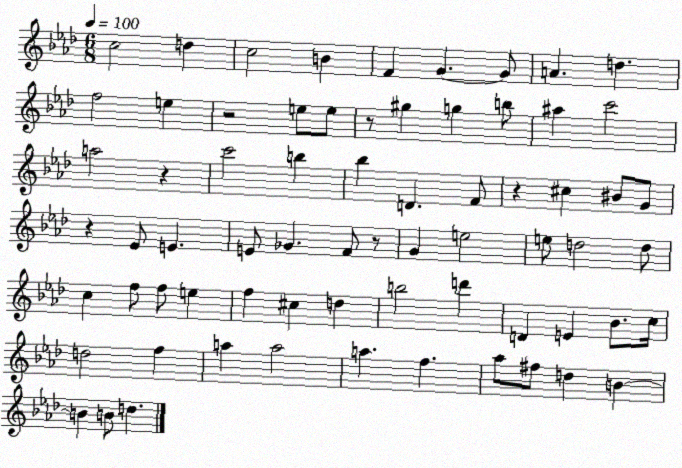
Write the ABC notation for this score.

X:1
T:
M:6/8
L:1/8
Q:1/4=100
K:Ab
c4 =d2 | c4 =B2 | F2 G3- G | =A3 =d3 |
f4 =e2 | z4 =e =e | z ^g2 =g2 =b | ^a2 c'4 |
=a4 z2 | c'4 =b2 | b2 =D3 F | z2 ^c2 ^B G |
z2 E =E3 | =E _G3 F z | G2 =e4 | =e =d4 =d |
c2 f f =e2 | f2 ^c2 =d2 | =b4 =d'2 | =D2 =E2 B3/2 c/2 |
=d4 f2 | =a2 =a4 | =a3 f3 | a ^f =d2 =B2- |
=B2 =B =d3 |]